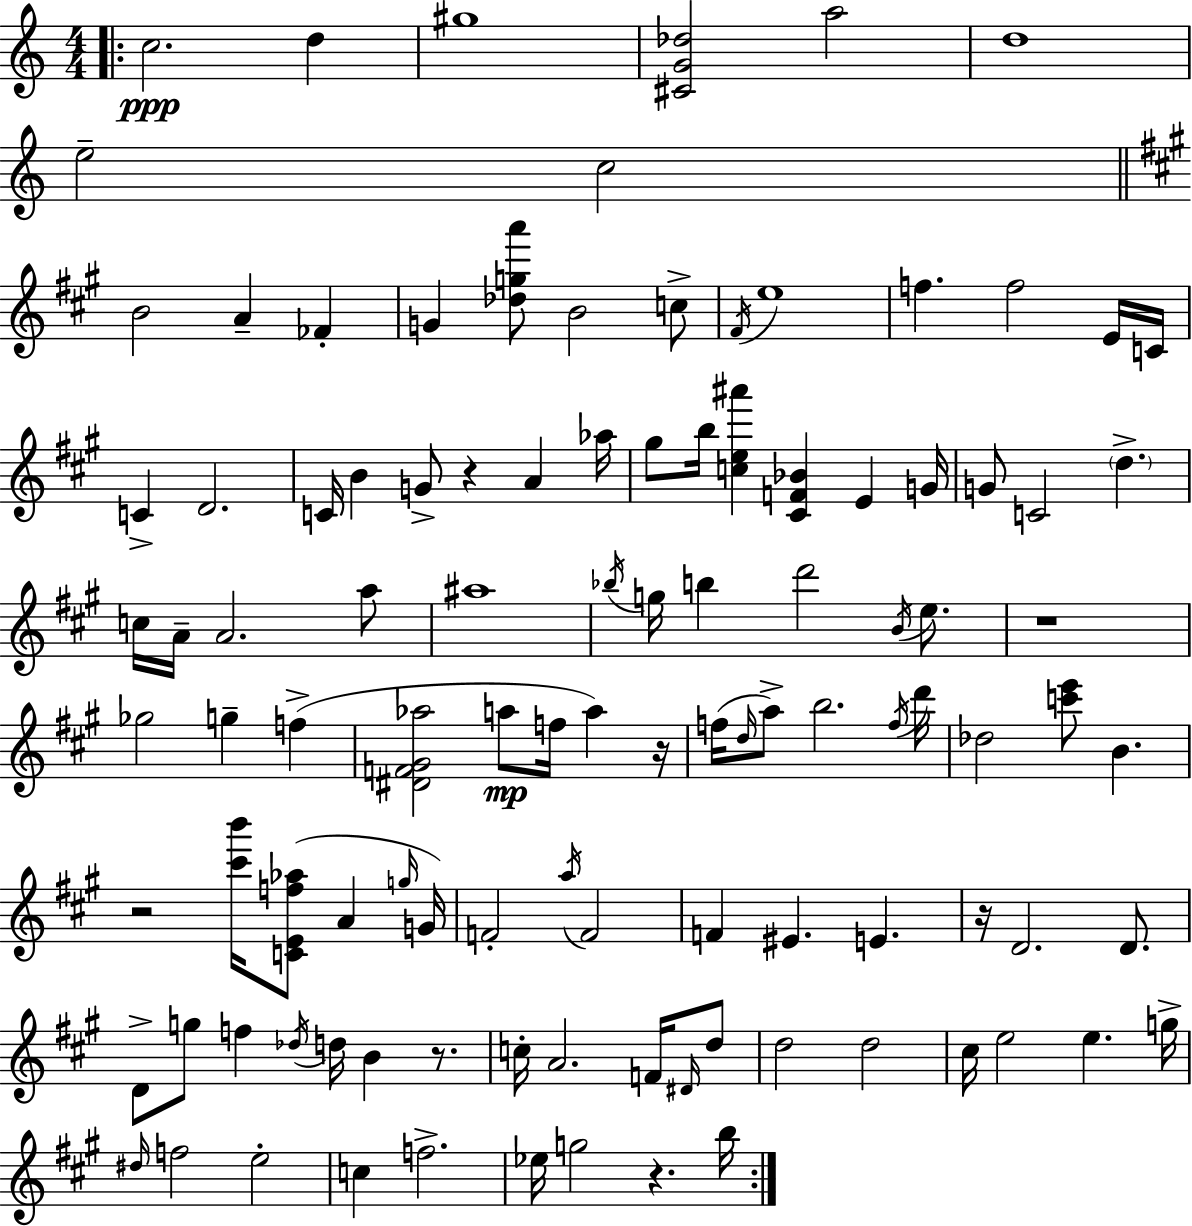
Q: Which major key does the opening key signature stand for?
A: C major